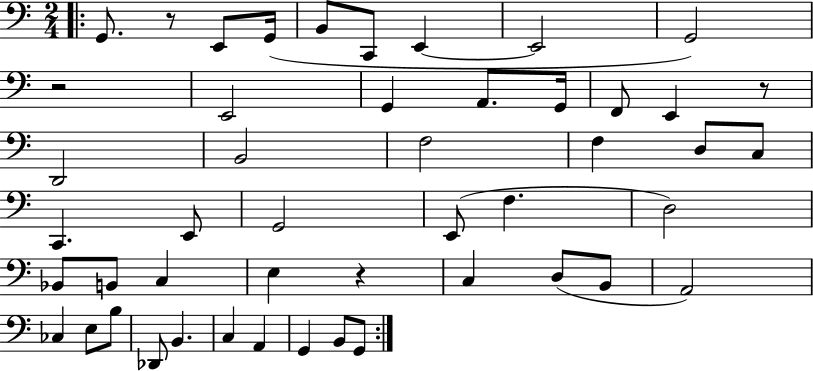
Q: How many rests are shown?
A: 4